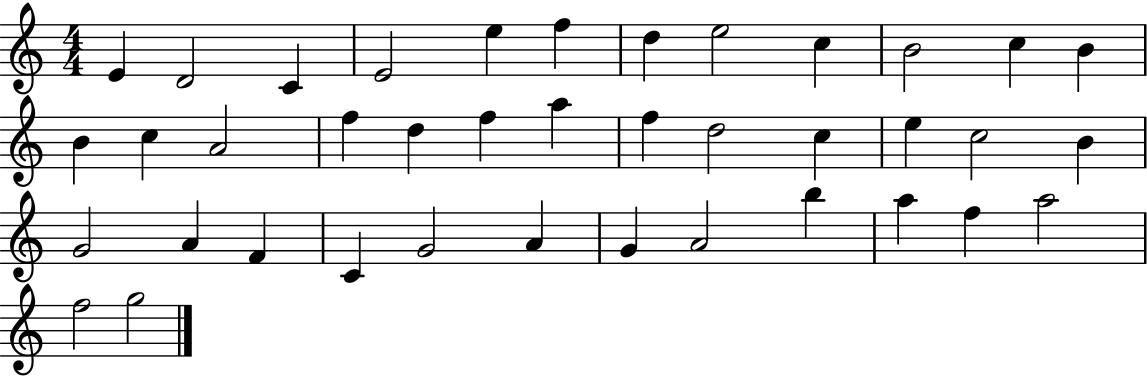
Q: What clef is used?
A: treble